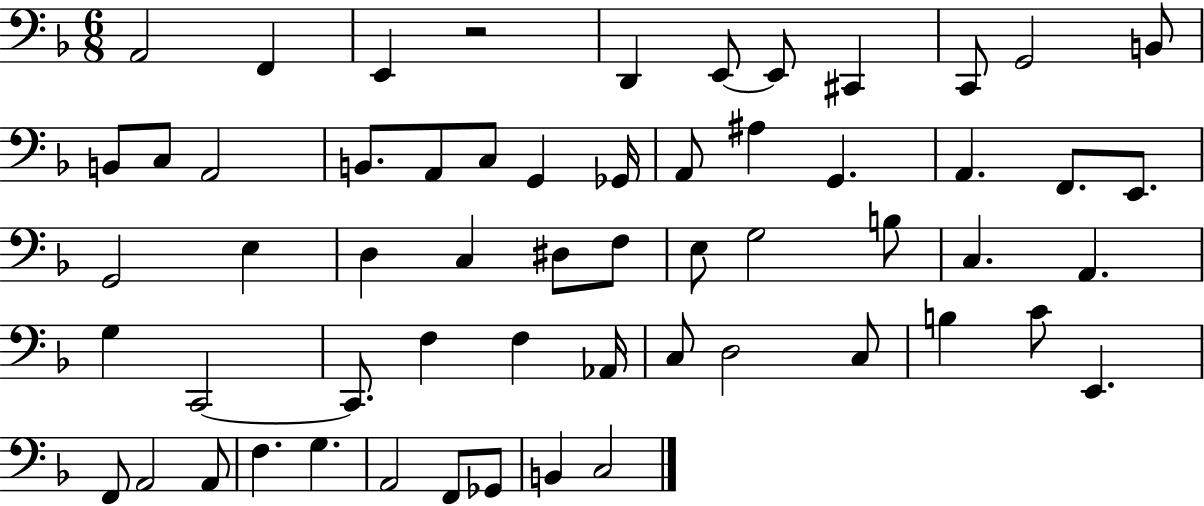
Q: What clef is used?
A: bass